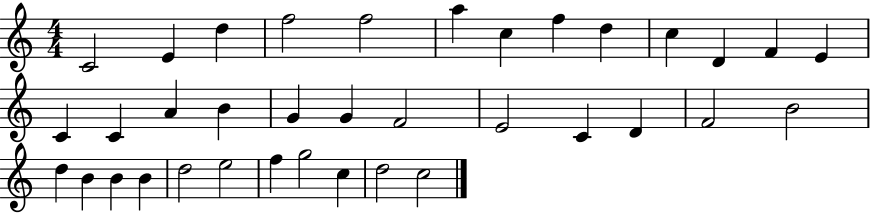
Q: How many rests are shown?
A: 0